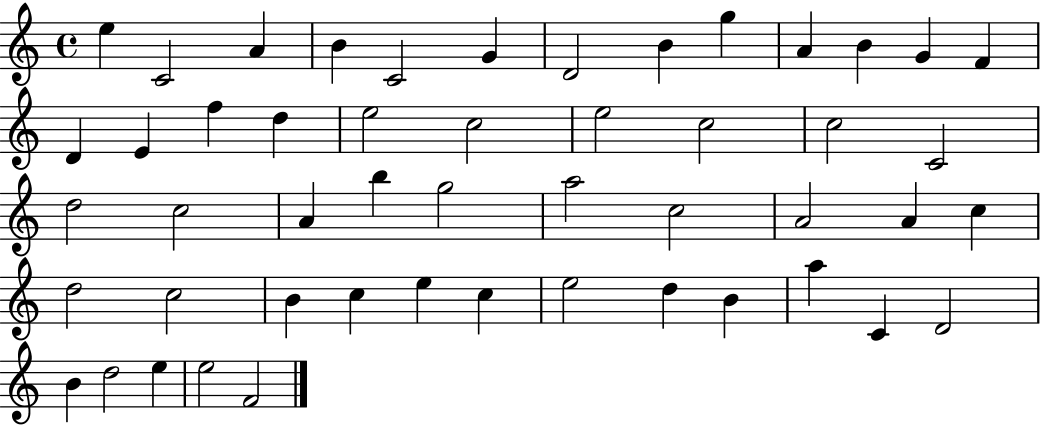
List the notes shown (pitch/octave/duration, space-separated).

E5/q C4/h A4/q B4/q C4/h G4/q D4/h B4/q G5/q A4/q B4/q G4/q F4/q D4/q E4/q F5/q D5/q E5/h C5/h E5/h C5/h C5/h C4/h D5/h C5/h A4/q B5/q G5/h A5/h C5/h A4/h A4/q C5/q D5/h C5/h B4/q C5/q E5/q C5/q E5/h D5/q B4/q A5/q C4/q D4/h B4/q D5/h E5/q E5/h F4/h